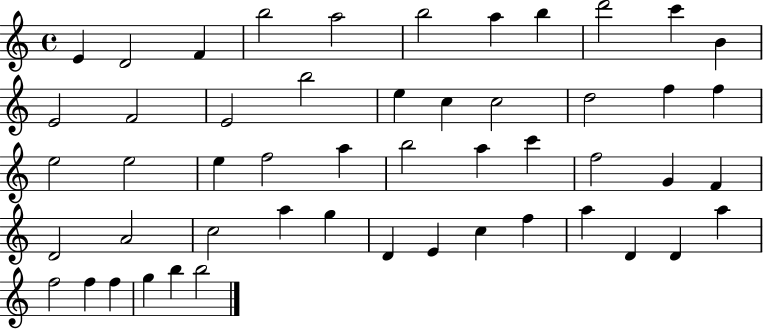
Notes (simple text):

E4/q D4/h F4/q B5/h A5/h B5/h A5/q B5/q D6/h C6/q B4/q E4/h F4/h E4/h B5/h E5/q C5/q C5/h D5/h F5/q F5/q E5/h E5/h E5/q F5/h A5/q B5/h A5/q C6/q F5/h G4/q F4/q D4/h A4/h C5/h A5/q G5/q D4/q E4/q C5/q F5/q A5/q D4/q D4/q A5/q F5/h F5/q F5/q G5/q B5/q B5/h